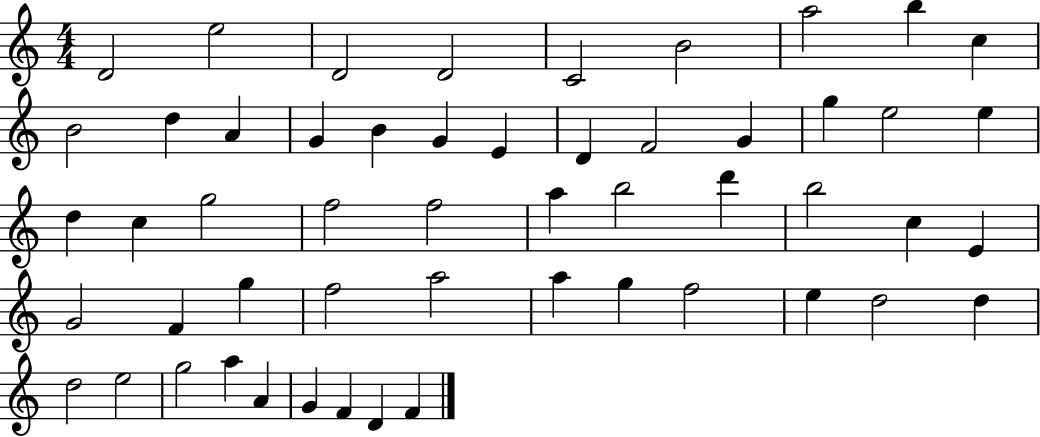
X:1
T:
M:4/4
L:1/8
K:C
D4 e4 | D4 D4 | C4 B4 | a4 b2 c2 |
B4 d2 A2 | G2 B2 G2 E2 | D2 F4 G2 | g2 e4 e2 |
d2 c2 g4 | f4 f4 | a2 b4 d'2 | b4 c2 E2 |
G4 F2 g2 | f4 a4 | a2 g2 f4 | e2 d4 d2 |
d4 e4 | g4 a2 A2 | G2 F2 D2 F2 |]